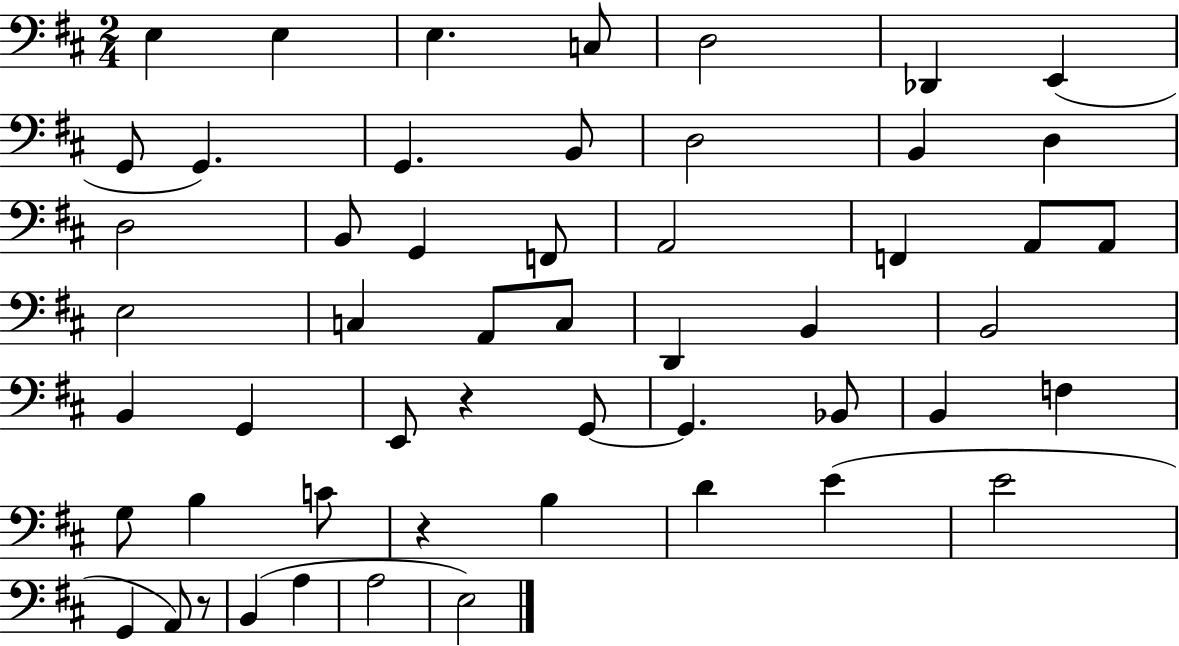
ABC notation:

X:1
T:
M:2/4
L:1/8
K:D clef=bass
E,2 E,2 | E,3 =C, | D,4 | _D,,2 (E,,2 |
G,, G,,3) | G,,3 B,, | D,4 | B,,2 D,2 |
D,4 | B,, G,,2 =F,, | A,,4 | =F,,2 A,, A,, |
E,4 | =C,2 A,, =C, | D,,2 B,,2 | B,,4 |
B,,2 G,,2 | E,, z2 G,,- | G,,3 _B,, | B,,2 =F,2 |
G, B,2 =C | z2 B,2 | D2 (E2 | E4 |
G,,2 A,,) z | (B,,2 A,2 | A,4 | E,4) |]